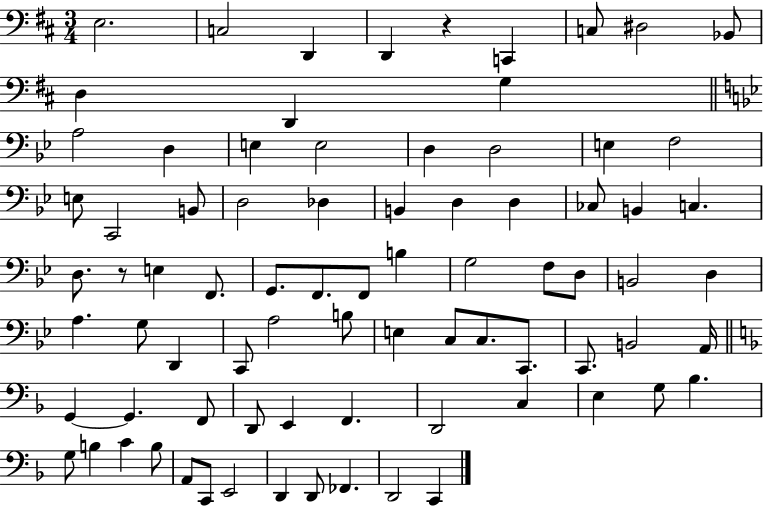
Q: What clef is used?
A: bass